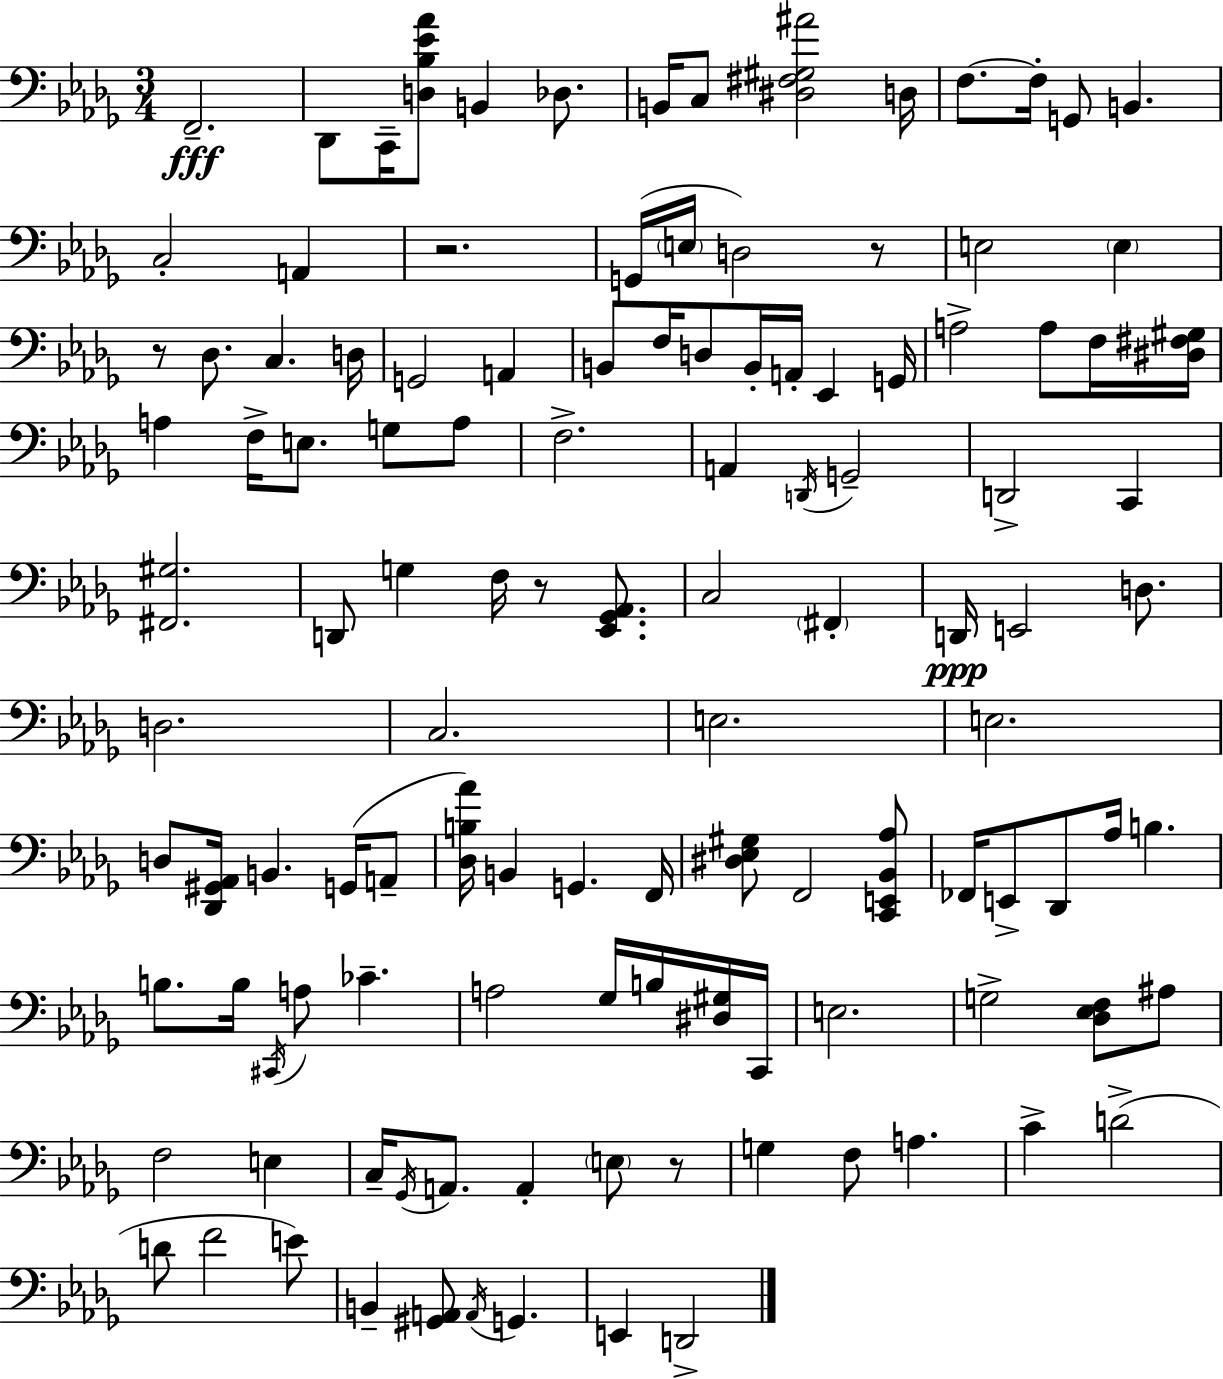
F2/h. Db2/e C2/s [D3,Bb3,Eb4,Ab4]/e B2/q Db3/e. B2/s C3/e [D#3,F#3,G#3,A#4]/h D3/s F3/e. F3/s G2/e B2/q. C3/h A2/q R/h. G2/s E3/s D3/h R/e E3/h E3/q R/e Db3/e. C3/q. D3/s G2/h A2/q B2/e F3/s D3/e B2/s A2/s Eb2/q G2/s A3/h A3/e F3/s [D#3,F#3,G#3]/s A3/q F3/s E3/e. G3/e A3/e F3/h. A2/q {D2/s} G2/h D2/h C2/q [F#2,G#3]/h. D2/e G3/q F3/s R/e [Eb2,Gb2,Ab2]/e. C3/h F#2/q D2/s E2/h D3/e. D3/h. C3/h. E3/h. E3/h. D3/e [Db2,G#2,Ab2]/s B2/q. G2/s A2/e [Db3,B3,Ab4]/s B2/q G2/q. F2/s [D#3,Eb3,G#3]/e F2/h [C2,E2,Bb2,Ab3]/e Fb2/s E2/e Db2/e Ab3/s B3/q. B3/e. B3/s {C#2/s} A3/e Cb4/q. A3/h Gb3/s B3/s [D#3,G#3]/s C2/s E3/h. G3/h [Db3,Eb3,F3]/e A#3/e F3/h E3/q C3/s {Gb2/s} A2/e. A2/q E3/e R/e G3/q F3/e A3/q. C4/q D4/h D4/e F4/h E4/e B2/q [G#2,A2]/e {A2/s} G2/q. E2/q D2/h